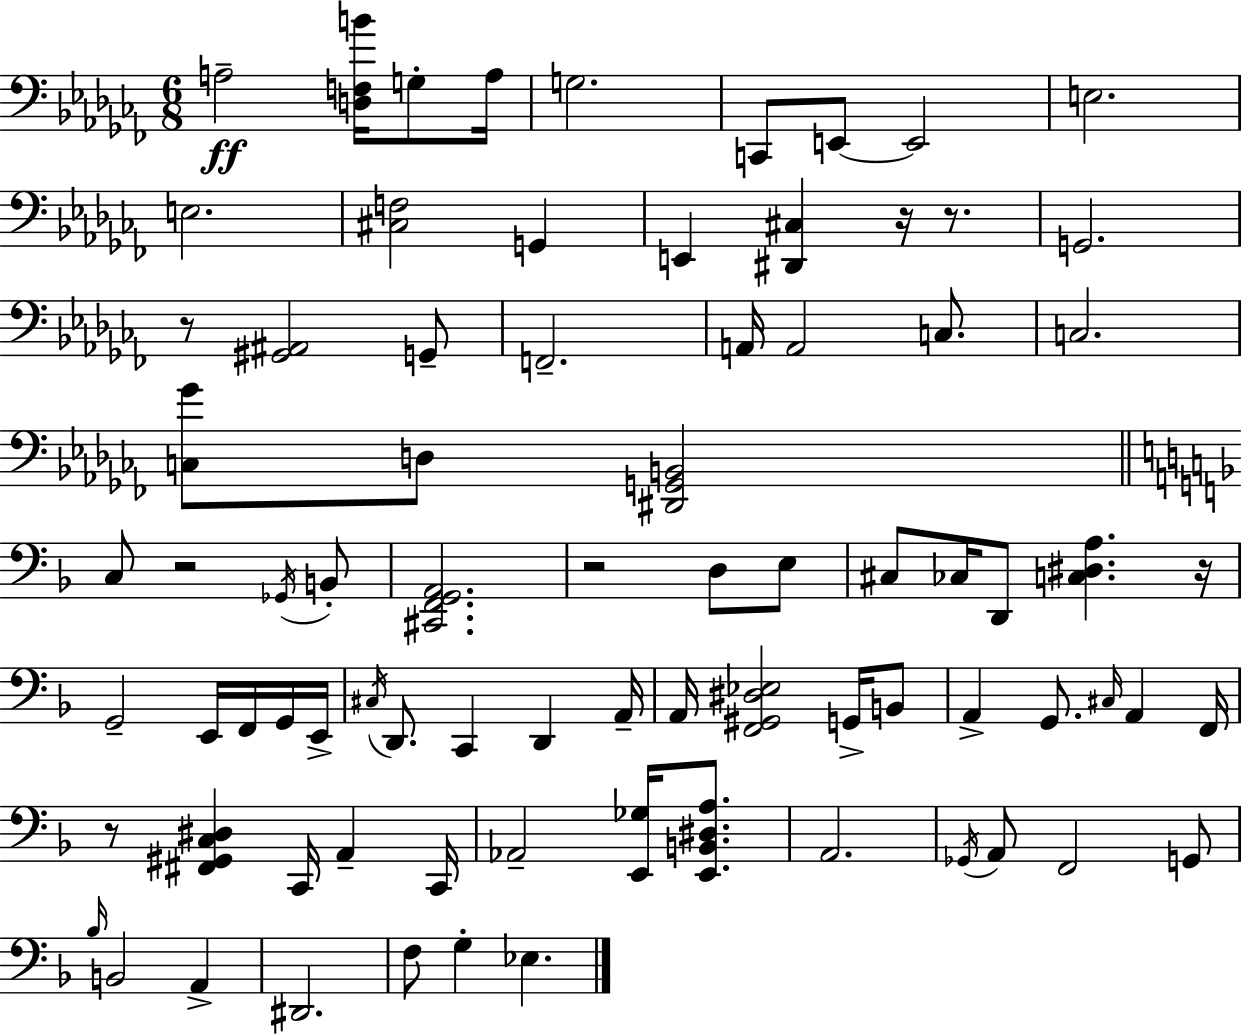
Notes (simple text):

A3/h [D3,F3,B4]/s G3/e A3/s G3/h. C2/e E2/e E2/h E3/h. E3/h. [C#3,F3]/h G2/q E2/q [D#2,C#3]/q R/s R/e. G2/h. R/e [G#2,A#2]/h G2/e F2/h. A2/s A2/h C3/e. C3/h. [C3,Gb4]/e D3/e [D#2,G2,B2]/h C3/e R/h {Gb2/s} B2/e [C#2,F2,G2,A2]/h. R/h D3/e E3/e C#3/e Cb3/s D2/e [C3,D#3,A3]/q. R/s G2/h E2/s F2/s G2/s E2/s {C#3/s} D2/e. C2/q D2/q A2/s A2/s [F2,G#2,D#3,Eb3]/h G2/s B2/e A2/q G2/e. {C#3/s} A2/q F2/s R/e [F#2,G#2,C3,D#3]/q C2/s A2/q C2/s Ab2/h [E2,Gb3]/s [E2,B2,D#3,A3]/e. A2/h. {Gb2/s} A2/e F2/h G2/e {Bb3/s} B2/h A2/q D#2/h. F3/e G3/q Eb3/q.